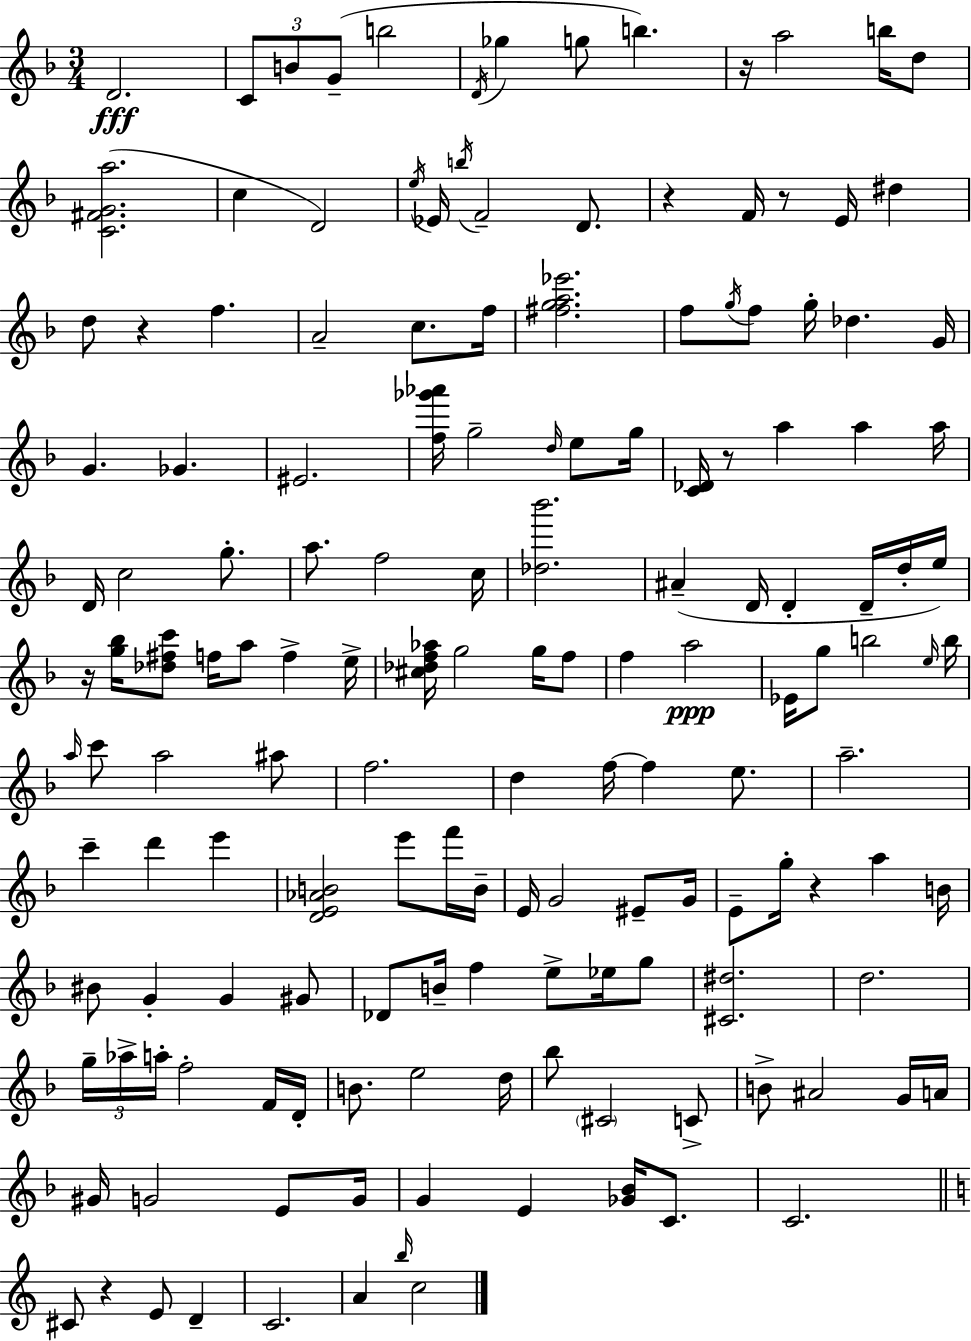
D4/h. 3(C4/e B4/e G4/e) B5/h {D4/s} Gb5/q G5/e B5/q. R/s A5/h B5/s D5/e [C4,F#4,G4,A5]/h. C5/q D4/h {E5/s} Eb4/s {B5/s} F4/h D4/e. R/q F4/s R/e E4/s D#5/q D5/e R/q F5/q. A4/h C5/e. F5/s [F#5,G5,A5,Eb6]/h. F5/e {G5/s} F5/e G5/s Db5/q. G4/s G4/q. Gb4/q. E#4/h. [F5,Gb6,Ab6]/s G5/h {D5/s} E5/e G5/s [C4,Db4]/s R/e A5/q A5/q A5/s D4/s C5/h G5/e. A5/e. F5/h C5/s [Db5,Bb6]/h. A#4/q D4/s D4/q D4/s D5/s E5/s R/s [G5,Bb5]/s [Db5,F#5,C6]/e F5/s A5/e F5/q E5/s [C#5,Db5,F5,Ab5]/s G5/h G5/s F5/e F5/q A5/h Eb4/s G5/e B5/h {E5/s} B5/s {A5/s} C6/e A5/h A#5/e F5/h. D5/q F5/s F5/q E5/e. A5/h. C6/q D6/q E6/q [D4,E4,Ab4,B4]/h E6/e F6/s B4/s E4/s G4/h E#4/e G4/s E4/e G5/s R/q A5/q B4/s B#4/e G4/q G4/q G#4/e Db4/e B4/s F5/q E5/e Eb5/s G5/e [C#4,D#5]/h. D5/h. 3(G5/s Ab5/s A5/s) F5/h F4/s D4/s B4/e. E5/h D5/s Bb5/e C#4/h C4/e B4/e A#4/h G4/s A4/s G#4/s G4/h E4/e G4/s G4/q E4/q [Gb4,Bb4]/s C4/e. C4/h. C#4/e R/q E4/e D4/q C4/h. A4/q {B5/s} C5/h